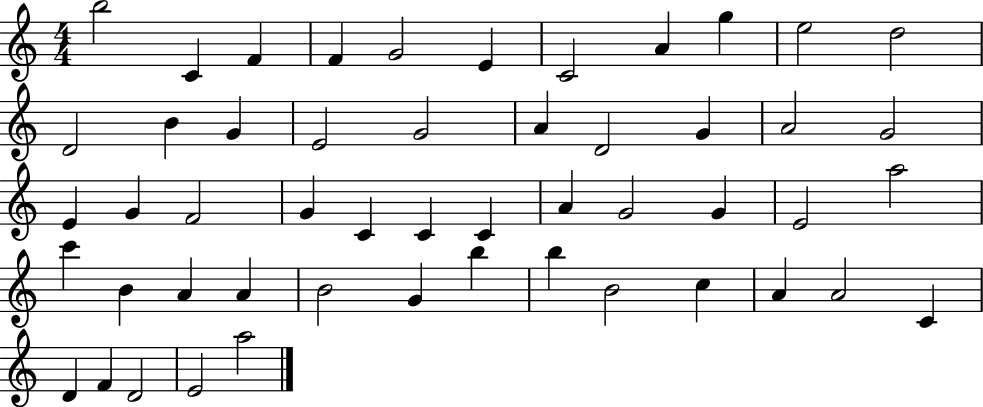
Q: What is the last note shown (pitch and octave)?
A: A5